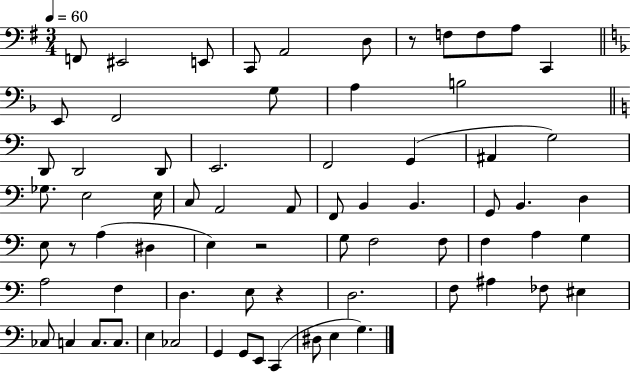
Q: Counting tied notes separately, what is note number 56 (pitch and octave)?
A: C3